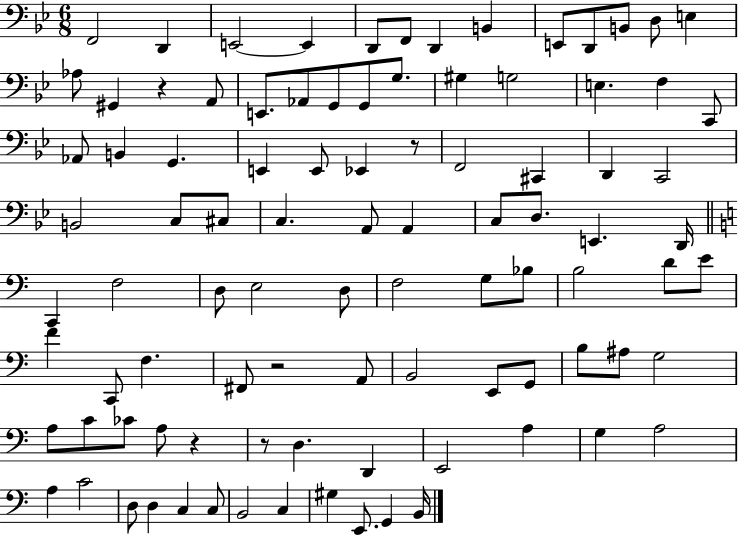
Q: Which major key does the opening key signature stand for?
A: Bb major